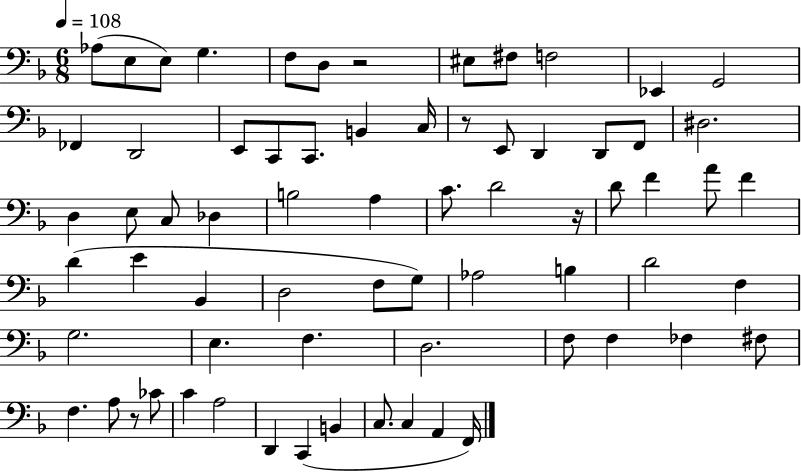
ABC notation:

X:1
T:
M:6/8
L:1/8
Q:1/4=108
K:F clef=bass
(_A, E, E,) G,3 | F, D, z4 | ^E, ^F, =F,4 | _E,,2 G,,4 |
_F,,2 D,,4 | E,, C,, C,,3/2 =B,,2 C,/2 | z E,, D,,2 D,, F,, | ^D,6 |
D,2 E, C, _D,2 | =B,4 A,2 | C3/2 D4 z/2 | D F2 A F2 |
(D2 E2 B,,2 | D,4 F, G,) | _A,4 =B,2 | D4 F,2 |
G,6 | E,3 F,3 | D,6 | F, F,2 _F,2 ^F, |
F,3 A, z _C | C2 A,4 | D,,2 (C,,2 =B,,2 | C,3/2 C,2 A,,2 F,,/2) |]